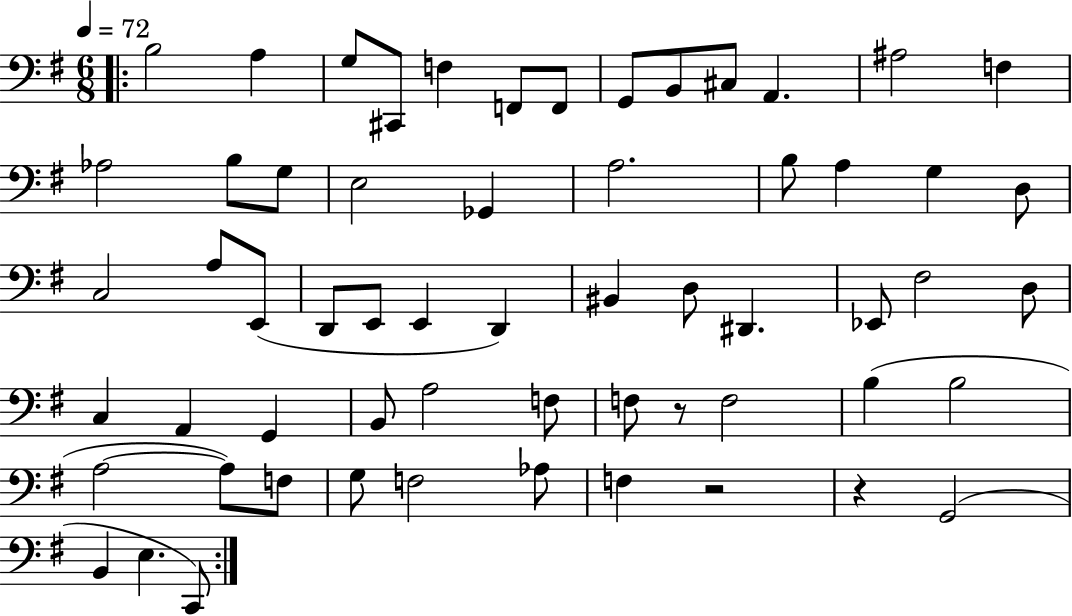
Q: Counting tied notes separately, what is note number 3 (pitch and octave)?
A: G3